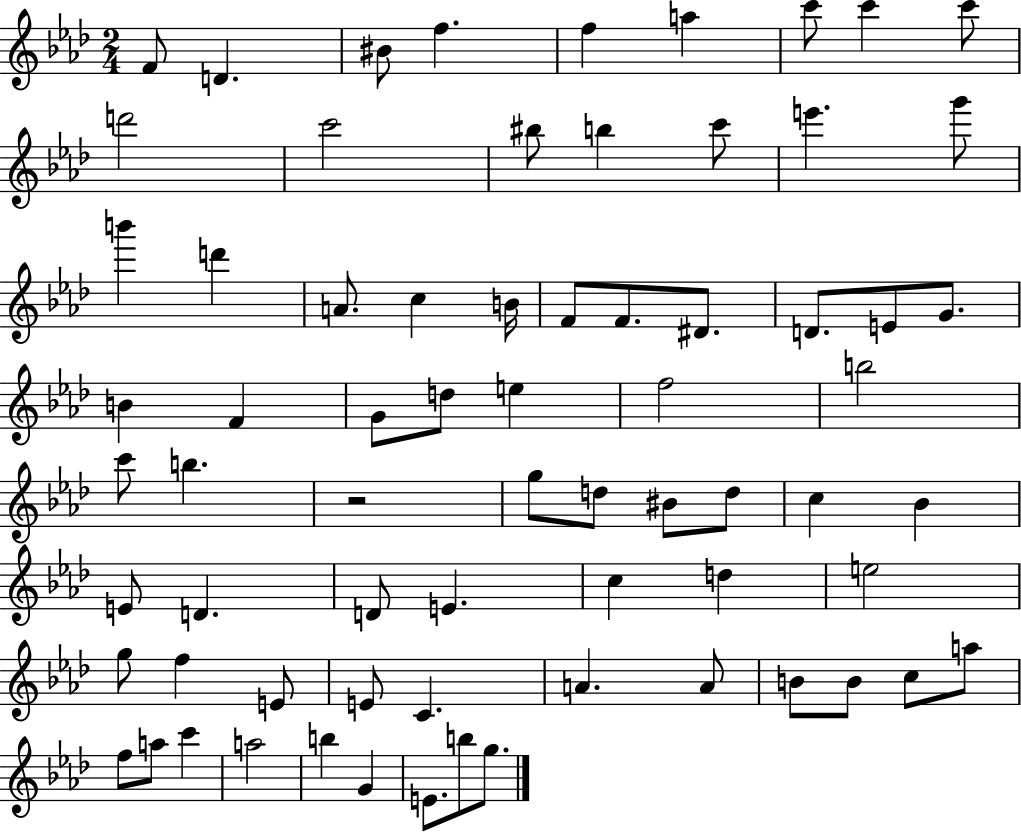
X:1
T:
M:2/4
L:1/8
K:Ab
F =D3 | ^B f3 | f2 =a2 | c' c'2 c' |
=d'4 | c'4 | ^b =b2 c' | =e'3 g' |
=b'2 =d'2 | =A3/2 c2 =B/2 | F F3/2 ^D3/2 | =D3/2 =E G3/2 |
=B2 F2 | G =d =e2 | f4 | =b4 |
c' =b3 | z4 | g =d ^B =d | c2 B2 |
=E =D3 | =D =E3 | c2 =d2 | =e4 |
g f2 =E | =E C3 | =A3 =A | =B =B c =a |
f =a c'2 | =a4 | =b2 G2 | =E3/2 =b g3/2 |]